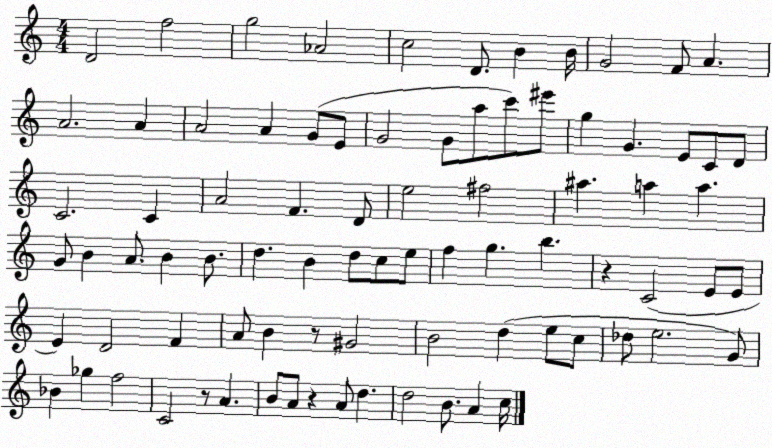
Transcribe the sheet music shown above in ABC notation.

X:1
T:
M:4/4
L:1/8
K:C
D4 f4 | g4 _A4 | c4 D3/2 B2 B/2 | G4 F A3 |
A6 A2 | A4 A2 (G E | G4 G a c') ^e' | g2 G3 E C D |
C6 C2 | A4 F3 D | e4 ^f4 | ^a3 =a2 =a3 |
G B2 A3/2 B2 B3/2 | d3 B2 d c e | f2 g3 b3 | z2 (C4 E E |
E2) D4 F2 | A B2 z ^G4 | B4 (d2 e c | _d e6 G) |
_B2 _g2 f4 | C4 z A3 | B A z2 A d3 | d4 B3/2 A2 c/2 |]